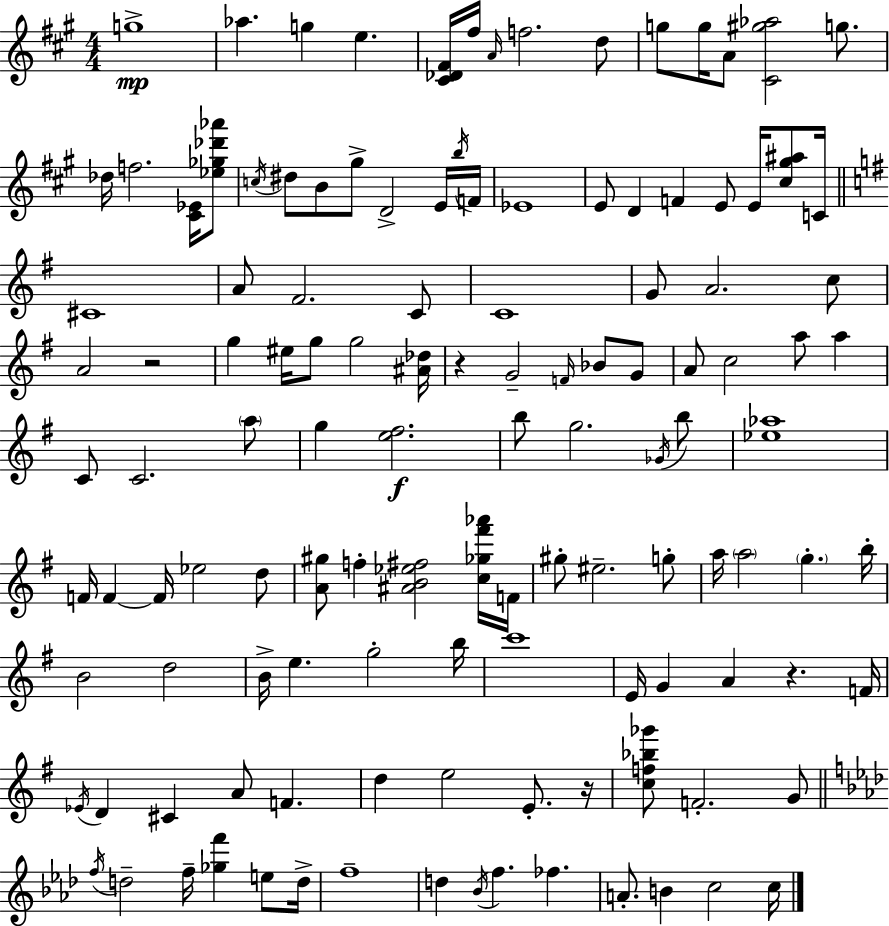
G5/w Ab5/q. G5/q E5/q. [C#4,Db4,F#4]/s F#5/s {A4/s} F5/h. D5/e G5/e G5/s A4/e [C#4,G#5,Ab5]/h G5/e. Db5/s F5/h. [C#4,Eb4]/s [Eb5,Gb5,Db6,Ab6]/e {C5/s} D#5/e B4/e G#5/e D4/h E4/s {B5/s} F4/s Eb4/w E4/e D4/q F4/q E4/e E4/s [C#5,G#5,A#5]/e C4/s C#4/w A4/e F#4/h. C4/e C4/w G4/e A4/h. C5/e A4/h R/h G5/q E#5/s G5/e G5/h [A#4,Db5]/s R/q G4/h {F4/s} Bb4/e G4/e A4/e C5/h A5/e A5/q C4/e C4/h. A5/e G5/q [E5,F#5]/h. B5/e G5/h. {Gb4/s} B5/e [Eb5,Ab5]/w F4/s F4/q F4/s Eb5/h D5/e [A4,G#5]/e F5/q [A#4,B4,Eb5,F#5]/h [C5,Gb5,F#6,Ab6]/s F4/s G#5/e E#5/h. G5/e A5/s A5/h G5/q. B5/s B4/h D5/h B4/s E5/q. G5/h B5/s C6/w E4/s G4/q A4/q R/q. F4/s {Eb4/s} D4/q C#4/q A4/e F4/q. D5/q E5/h E4/e. R/s [C5,F5,Bb5,Gb6]/e F4/h. G4/e {F5/s} D5/h F5/s [Gb5,F6]/q E5/e D5/s F5/w D5/q {Bb4/s} F5/q. Fb5/q. A4/e. B4/q C5/h C5/s